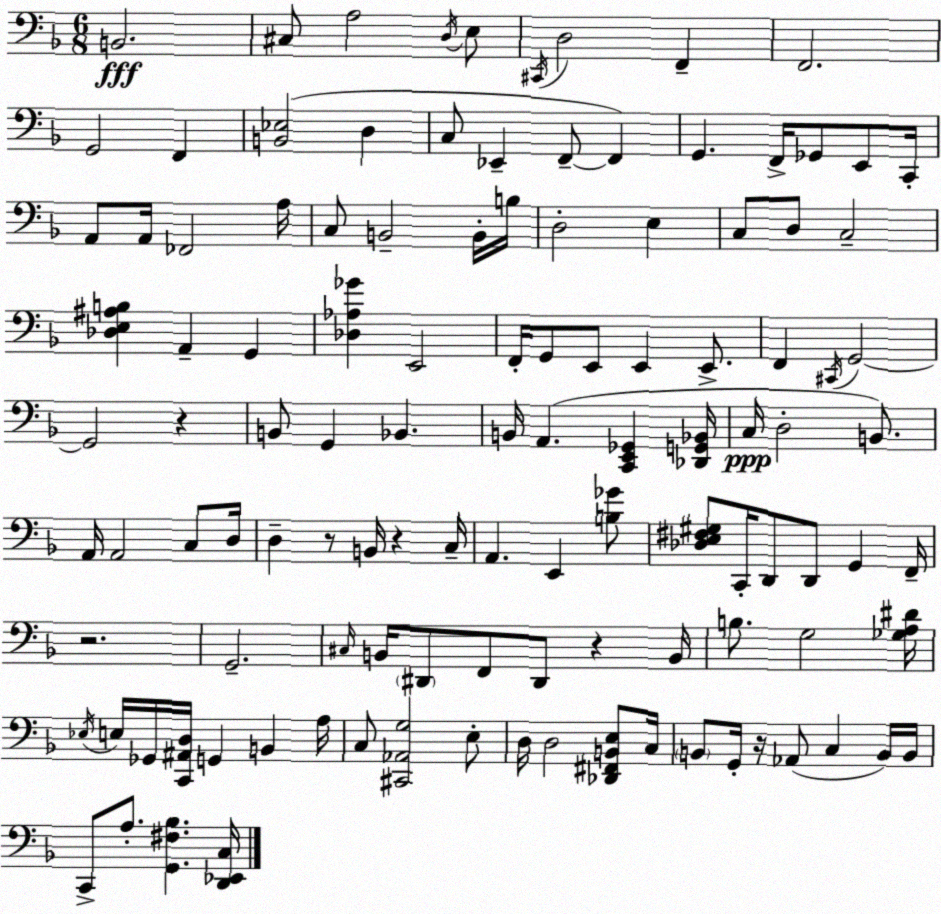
X:1
T:
M:6/8
L:1/8
K:Dm clef=bass
!fff!=B,,6 | ^C, A,4 {/D,/2} E, | {/^C,,/2} D,4 !tenuto!F,,2 | F,,6 |
G,,4 F,,2 | ([=B,,_E,]4 D,2 | C, !tenuto!_E,,2 !tenuto!F,,- F,,2) | G,,3 !accent!F,,/2 _G,, E,, .C,,/2 |
A,, A,,/2 _F,,4 A,/2 | C, !tenuto!=B,,4 .=B,,/2 =B,/2 | .D,4 E,2 | C, D, !tenuto!C,4 |
[_D,E,^A,=B,]2 !tenuto!=A,,2 G,,2 | [_D,_A,_G]2 E,,4 | .F,,/2 G,, E,, E,,2 !accent!E,,3/2 | F,,2 {/^C,,/2} G,,4- |
G,,4 z2 | =B,, G,,2 _B,,3 | =B,,/2 (A,,3 [C,,E,,_G,,]2 [_D,,=G,,_B,,]/2 | !ppp!C,/2 .D,4 =B,,3/2) |
A,,/2 A,,4 C, D,/2 | !tenuto!D,2 z =B,,/2 z2 !tenuto!C,/2 | A,,3 E,,2 [=B,_G] | [_D,E,^F,^G,] .C,,/2 =D,, =D,, =G,,2 !tenuto!=F,,/2 |
z6 | !tenuto!G,,6 | {^C,/2} =B,,/2 ^D,, F,, ^D,, z2 =B,,/2 | =B,3/2 G,4 [_G,A,^D]/2 |
{/_E,/2} =E,/2 _G,,/2 [C,,^A,,D,]/2 =G,,2 =B,,2 =A,/2 | C, [^C,,_A,,G,]4 .E, | D,/2 D,4 [_D,,^F,,=B,,E,] C,/2 | =B,, .G,,/2 z/2 (_A,, C,2 =B,,/2) =B,,/2 |
!accent!C,, .A,3/2 [G,,^F,B,]3 [D,,_E,,C,]/2 |]